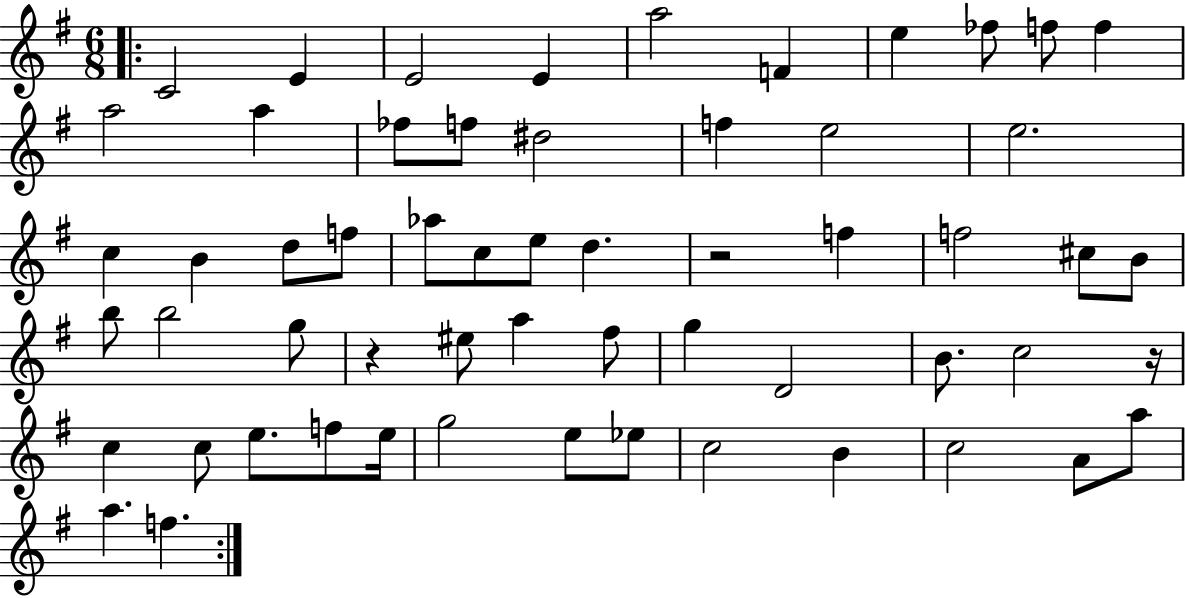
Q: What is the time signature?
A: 6/8